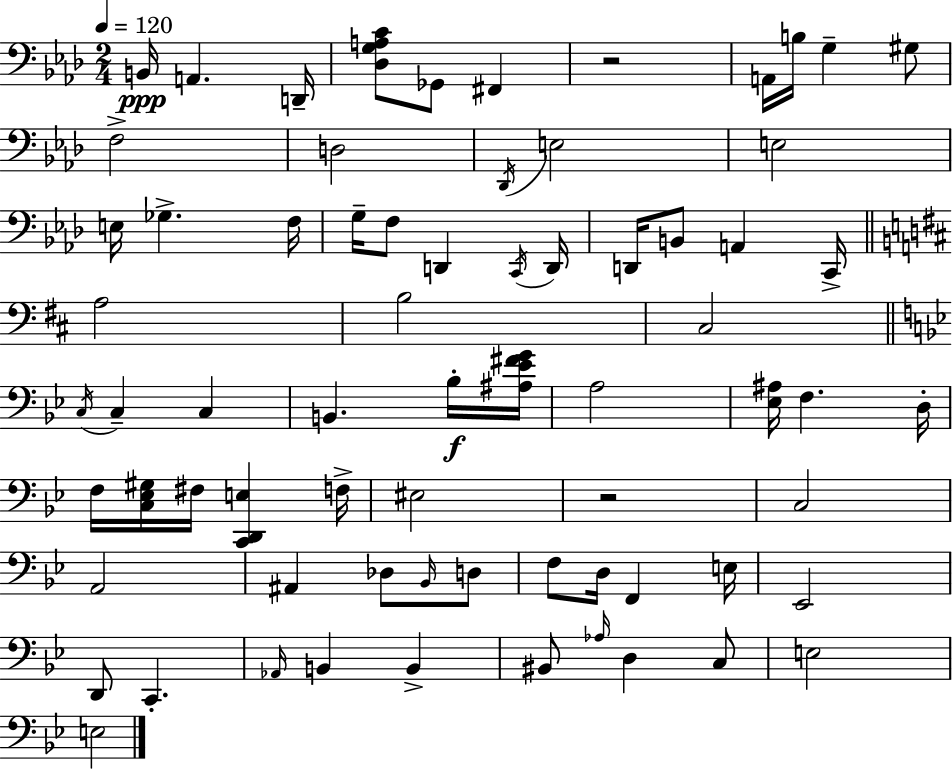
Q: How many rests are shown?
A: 2